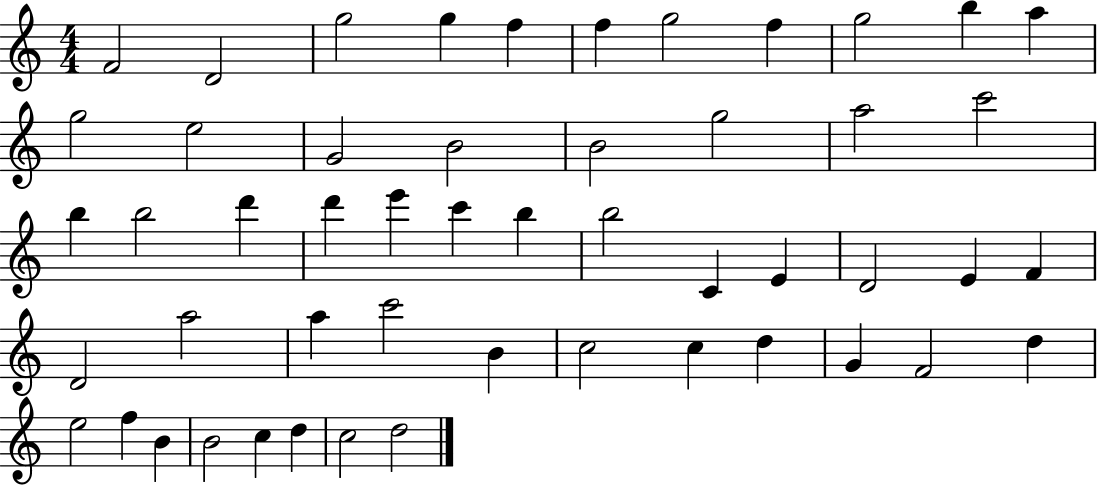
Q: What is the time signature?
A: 4/4